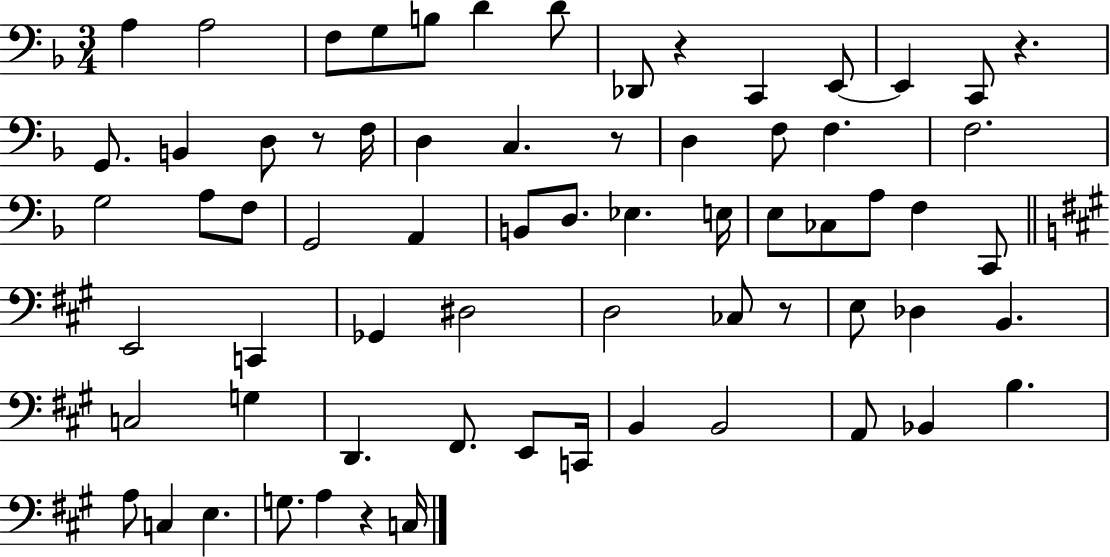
A3/q A3/h F3/e G3/e B3/e D4/q D4/e Db2/e R/q C2/q E2/e E2/q C2/e R/q. G2/e. B2/q D3/e R/e F3/s D3/q C3/q. R/e D3/q F3/e F3/q. F3/h. G3/h A3/e F3/e G2/h A2/q B2/e D3/e. Eb3/q. E3/s E3/e Cb3/e A3/e F3/q C2/e E2/h C2/q Gb2/q D#3/h D3/h Cb3/e R/e E3/e Db3/q B2/q. C3/h G3/q D2/q. F#2/e. E2/e C2/s B2/q B2/h A2/e Bb2/q B3/q. A3/e C3/q E3/q. G3/e. A3/q R/q C3/s